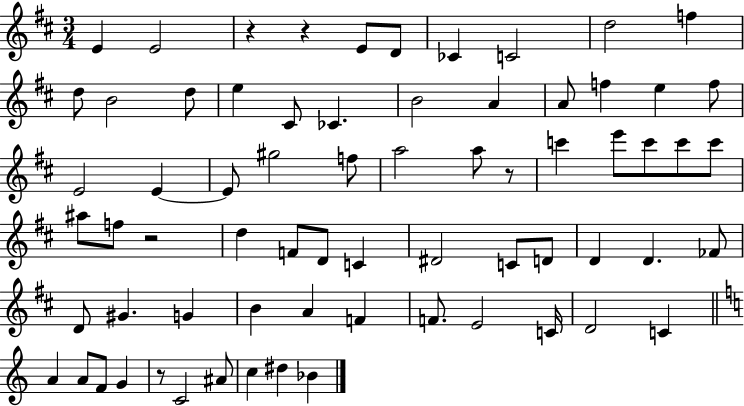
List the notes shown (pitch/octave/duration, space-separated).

E4/q E4/h R/q R/q E4/e D4/e Cb4/q C4/h D5/h F5/q D5/e B4/h D5/e E5/q C#4/e Cb4/q. B4/h A4/q A4/e F5/q E5/q F5/e E4/h E4/q E4/e G#5/h F5/e A5/h A5/e R/e C6/q E6/e C6/e C6/e C6/e A#5/e F5/e R/h D5/q F4/e D4/e C4/q D#4/h C4/e D4/e D4/q D4/q. Fb4/e D4/e G#4/q. G4/q B4/q A4/q F4/q F4/e. E4/h C4/s D4/h C4/q A4/q A4/e F4/e G4/q R/e C4/h A#4/e C5/q D#5/q Bb4/q